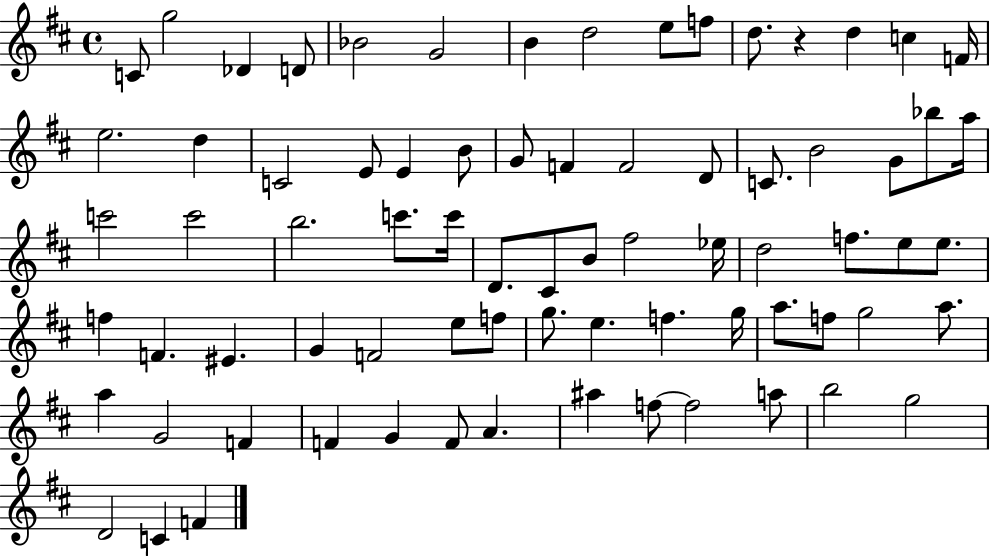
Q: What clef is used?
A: treble